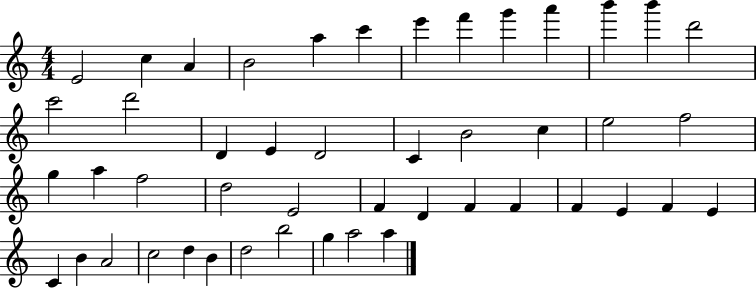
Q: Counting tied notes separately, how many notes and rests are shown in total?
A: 47